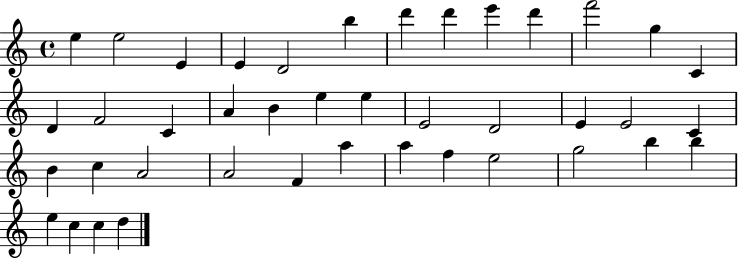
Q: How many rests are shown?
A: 0